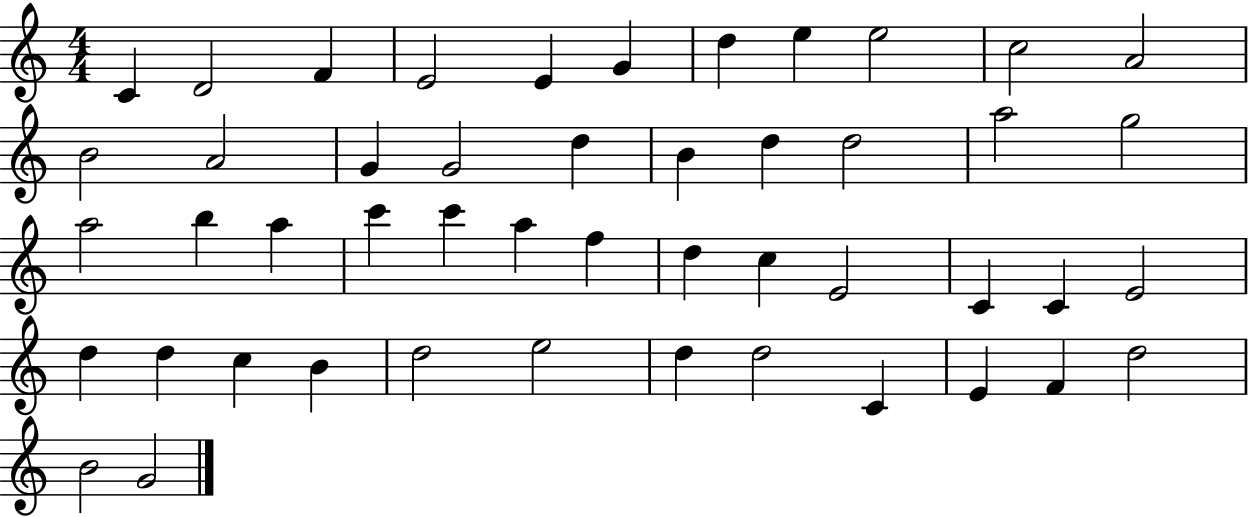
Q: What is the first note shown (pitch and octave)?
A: C4